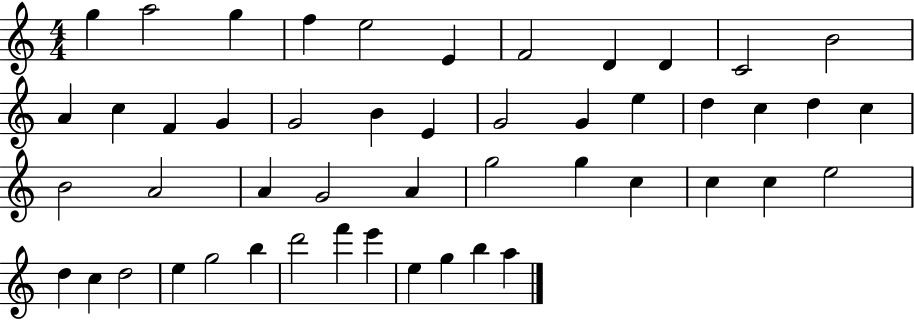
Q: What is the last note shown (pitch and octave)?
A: A5